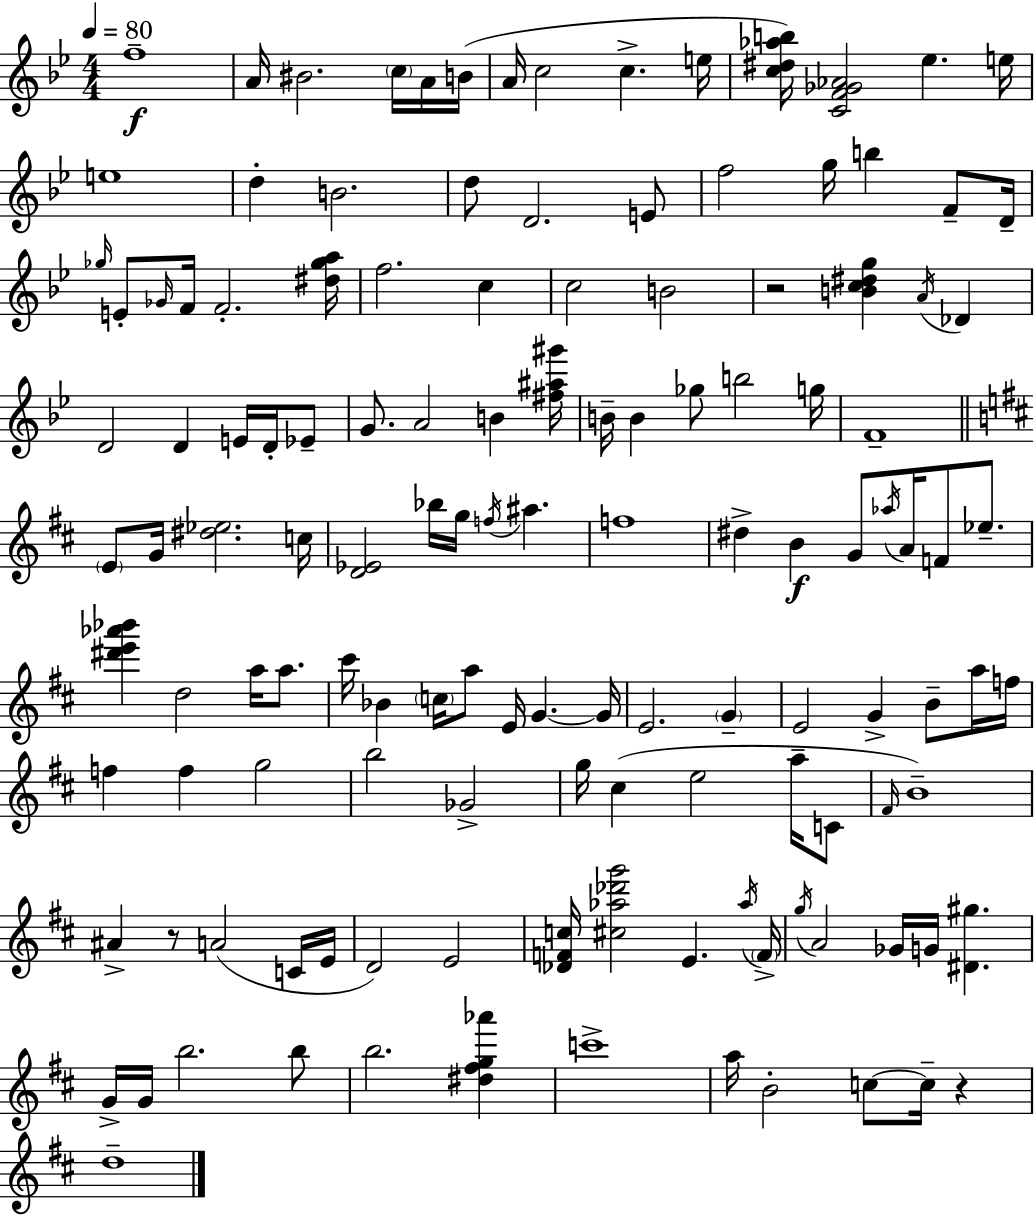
X:1
T:
M:4/4
L:1/8
Q:1/4=80
K:Gm
!f!!tenuto!f8 | A/2 ^B6 c/2 A/2 (=B/2 | A/2 c4 !accent!c3 =e/2 | [c^d_a=b]/2) [CF_G_A]4 e3 =e/2 |
=e8 | .d2 =B6 | d D6 =E | f4 g/2 =b2 !tenuto!F !tenuto!D/2 |
{_g/2} .=E {_G/2} F/2 .F6 [^d_ga]/2 | f6 c2 | c4 =B4 | z4 [=Bc^dg]2 {/A/2} _D2 |
D4 D2 =E/2 .D/2 !tenuto!_E | G3/2 A4 =B2 [^f^a^g']/2 | !tenuto!=B/2 =B2 _g =b4 =g/2 | !tenuto!F8 ||
K:D
E G/2 [^d_e]6 =c/2 | [D_E]4 _b/2 g/2 {/=f/2} ^a3 | =f8 | !accent!^d2 !f!B2 G {/_a/2} =A/2 =F !tenuto!_e3/2 |
[^d'e'_a'_b']2 =d4 =a/2 =a3/2 | c'/2 _B2 =c/2 a E/2 G3- G/2 | E6 !tenuto!G2 | E4 !accent!G2 !tenuto!B a/2 =f/2 |
=f2 =f2 g4 | b4 !accent!_G4 | g/2 (c2 e4 !tenuto!a/2 =C | {F/2} !tenuto!B8) |
!accent!^A2 z (=A4 =C/2 E/2 | D4) E4 | [_D=F=c]/2 [^c_a_d'g']4 E3 {/_a/2} !accent!=F/2 | {/g/2} A4 _G/2 =G/2 [^D^g]3 |
!accent!G/2 G/2 b6 b | b6 [^dfg_a']2 | !accent!=c'8 | a/2 .B4 =c- !tenuto!=c/2 z2 |
!tenuto!d8 |]